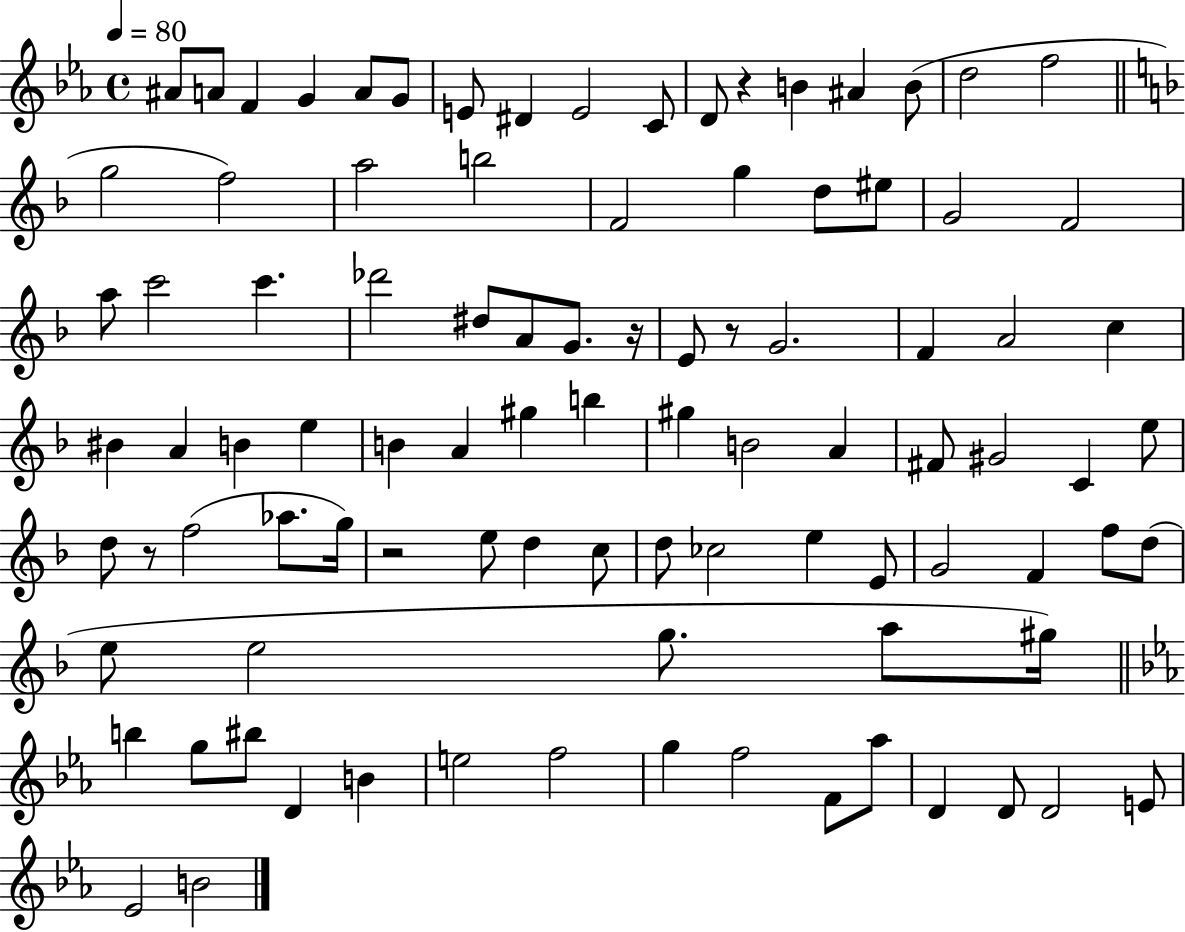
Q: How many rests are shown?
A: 5